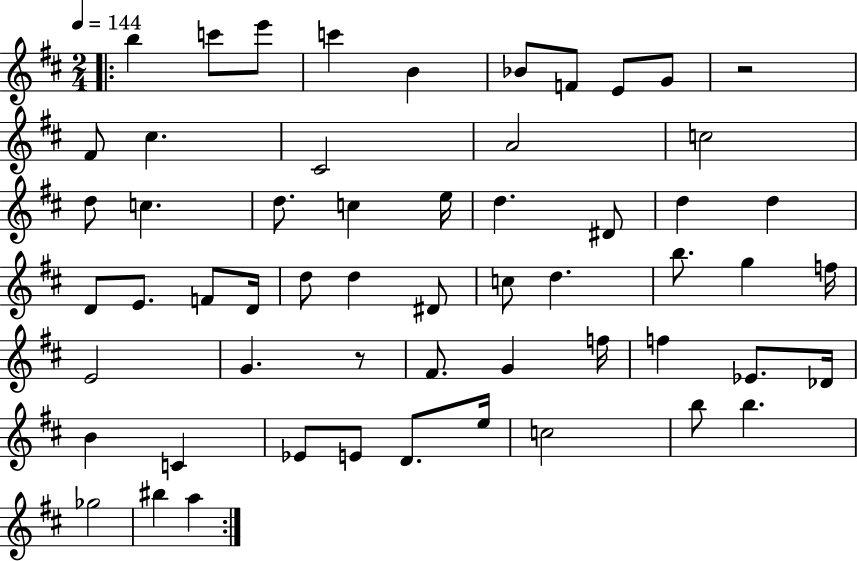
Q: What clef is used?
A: treble